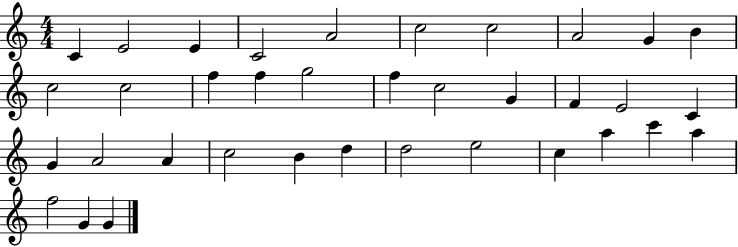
X:1
T:
M:4/4
L:1/8
K:C
C2 E4 E2 | C4 A4 | c4 c4 | A4 G2 B2 |
c4 c4 | f2 f2 g4 | f2 c4 G2 | F2 E4 C2 |
G2 A4 A2 | c4 B2 d2 | d4 e4 | c2 a2 c'2 a2 |
f4 G2 G2 |]